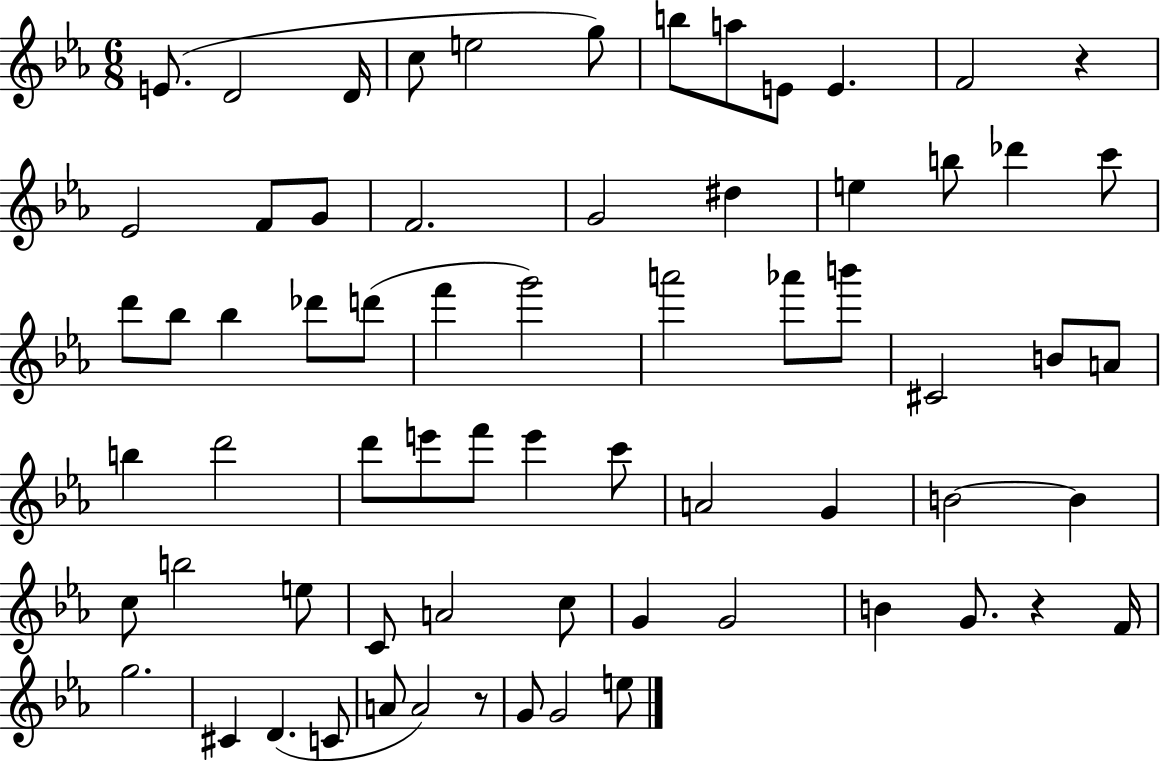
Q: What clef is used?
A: treble